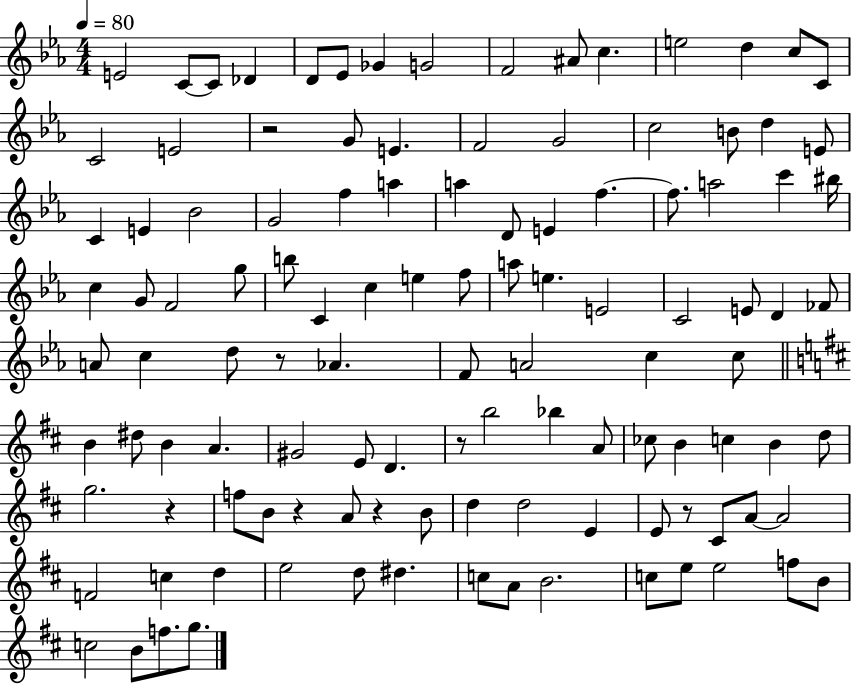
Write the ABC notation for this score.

X:1
T:
M:4/4
L:1/8
Q:1/4=80
K:Eb
=E4 C- C _D2 | D E _G2 =G4 | F4 ^A c3 | =e4 d2 c C |
C4 =E4 | z4 G =E3 | F4 G4 | c4 =B d2 =E |
C2 =E2 B4 | G4 f2 =a2 | =a2 D =E2 f3- | f3/2 =a4 c'2 ^b/2 |
c2 G F4 g | =b C2 c2 =e2 f | =a =e3 =E4 | C4 =E D2 _F |
=A c2 d z _A3 | F =A4 c2 c ||
K:D
B2 ^d B2 A3 | ^G4 E D3 | z b4 _b2 A | _c B2 =c2 B2 d |
g6 z2 | =f B z2 A z2 B | d2 d4 E2 | E z C A- A4 |
=F4 =c2 d2 | e4 d ^d3 | =c A B6 | =c e e4 =f B |
=c4 B =f3/2 g3/2 |]